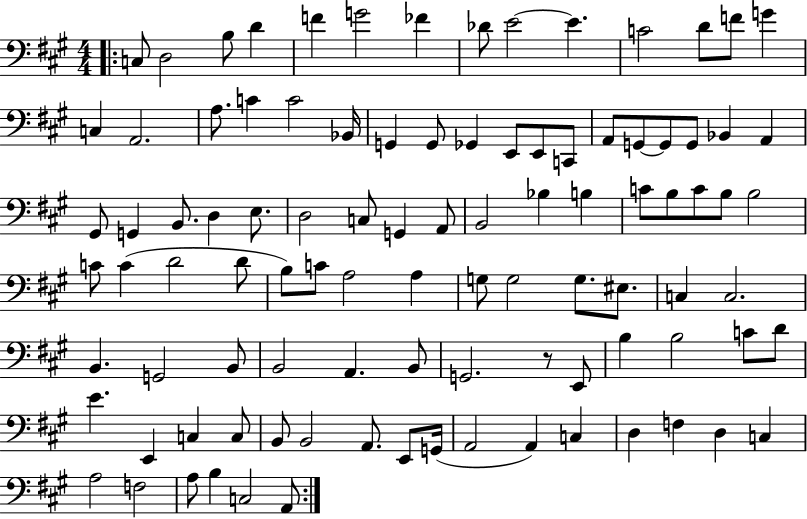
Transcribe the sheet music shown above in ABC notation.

X:1
T:
M:4/4
L:1/8
K:A clef=bass
|: =C, D,4 B, D2 | =F2 =G4 _F2 | _D E4- E3 | =C4 D =F =G2 |
=C,2 A,,6 | A,3/2 =C2 =C4 _B,,/2 | =G,,2 =G,, _G,,2 E,, E,, =C,, | A,, =G,,- =G,, =G,, _B,,2 A,,2 |
G,, =G,,2 B,,3/2 D,2 E,3/2 | D,4 =C, =G,,2 A,, | B,,4 _B,2 =B,2 | =C B, =C B, B,4 |
=C (=C2 D4 D | B,) =C A,4 A,2 | =G, =G,4 =G,3/2 ^E,3/2 | =C,2 =C,6 |
B,,3 =G,,4 B,, | B,,4 A,,3 B,, | =G,,6 z E,, | B,2 B,4 =C D |
E3 E,,2 =C,2 =C, | B,, B,,4 A,,3/2 E,, (=G,,/2 | A,,4 A,,2) =C,2 | D,2 =F,2 D,2 =C,2 |
A,4 =F,4 | A, B,2 =C,4 A,, :|